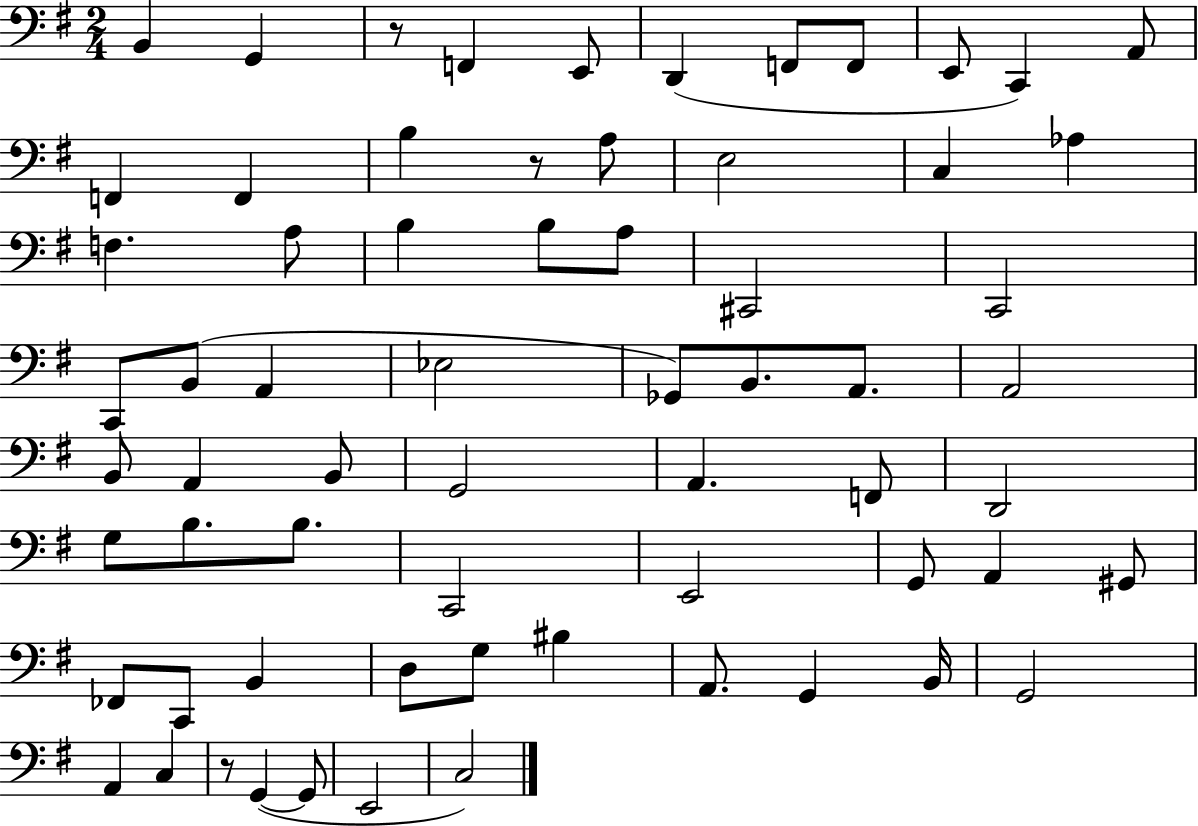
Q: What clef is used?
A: bass